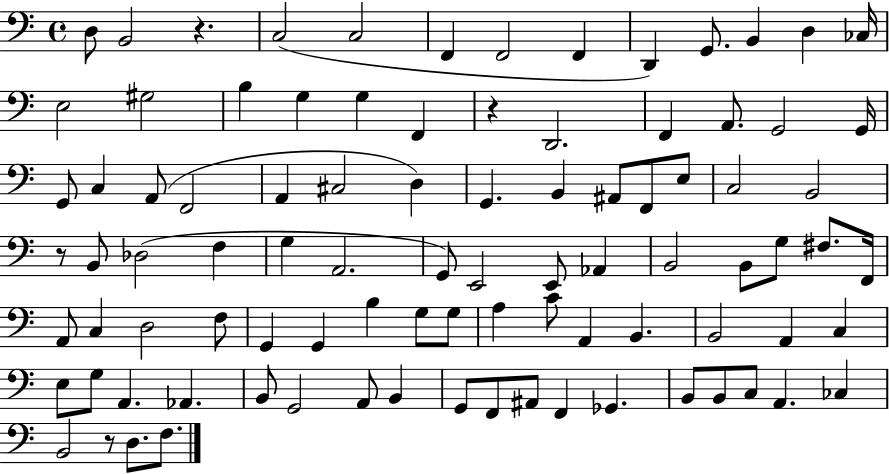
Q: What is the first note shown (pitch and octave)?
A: D3